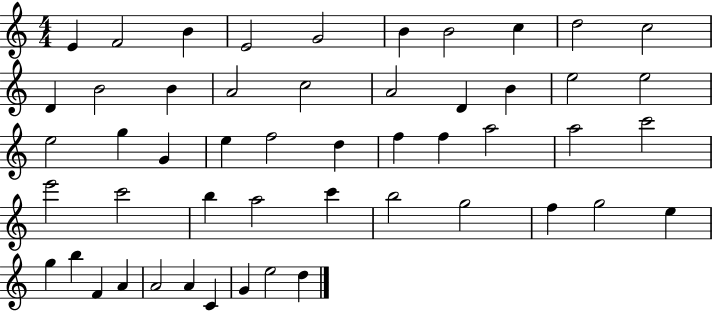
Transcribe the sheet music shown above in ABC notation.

X:1
T:
M:4/4
L:1/8
K:C
E2 F4 B2 | E4 G4 | B2 B4 c2 | d4 c4 |
D2 B4 B2 | A4 c4 | A4 D2 B2 | e4 e4 |
e4 g2 G2 | e2 f4 d2 | f2 f2 a4 | a4 c'4 |
e'4 c'4 | b2 a4 c'2 | b4 g4 | f2 g4 e2 |
g2 b2 F2 A2 | A4 A2 C2 | G2 e4 d2 |]